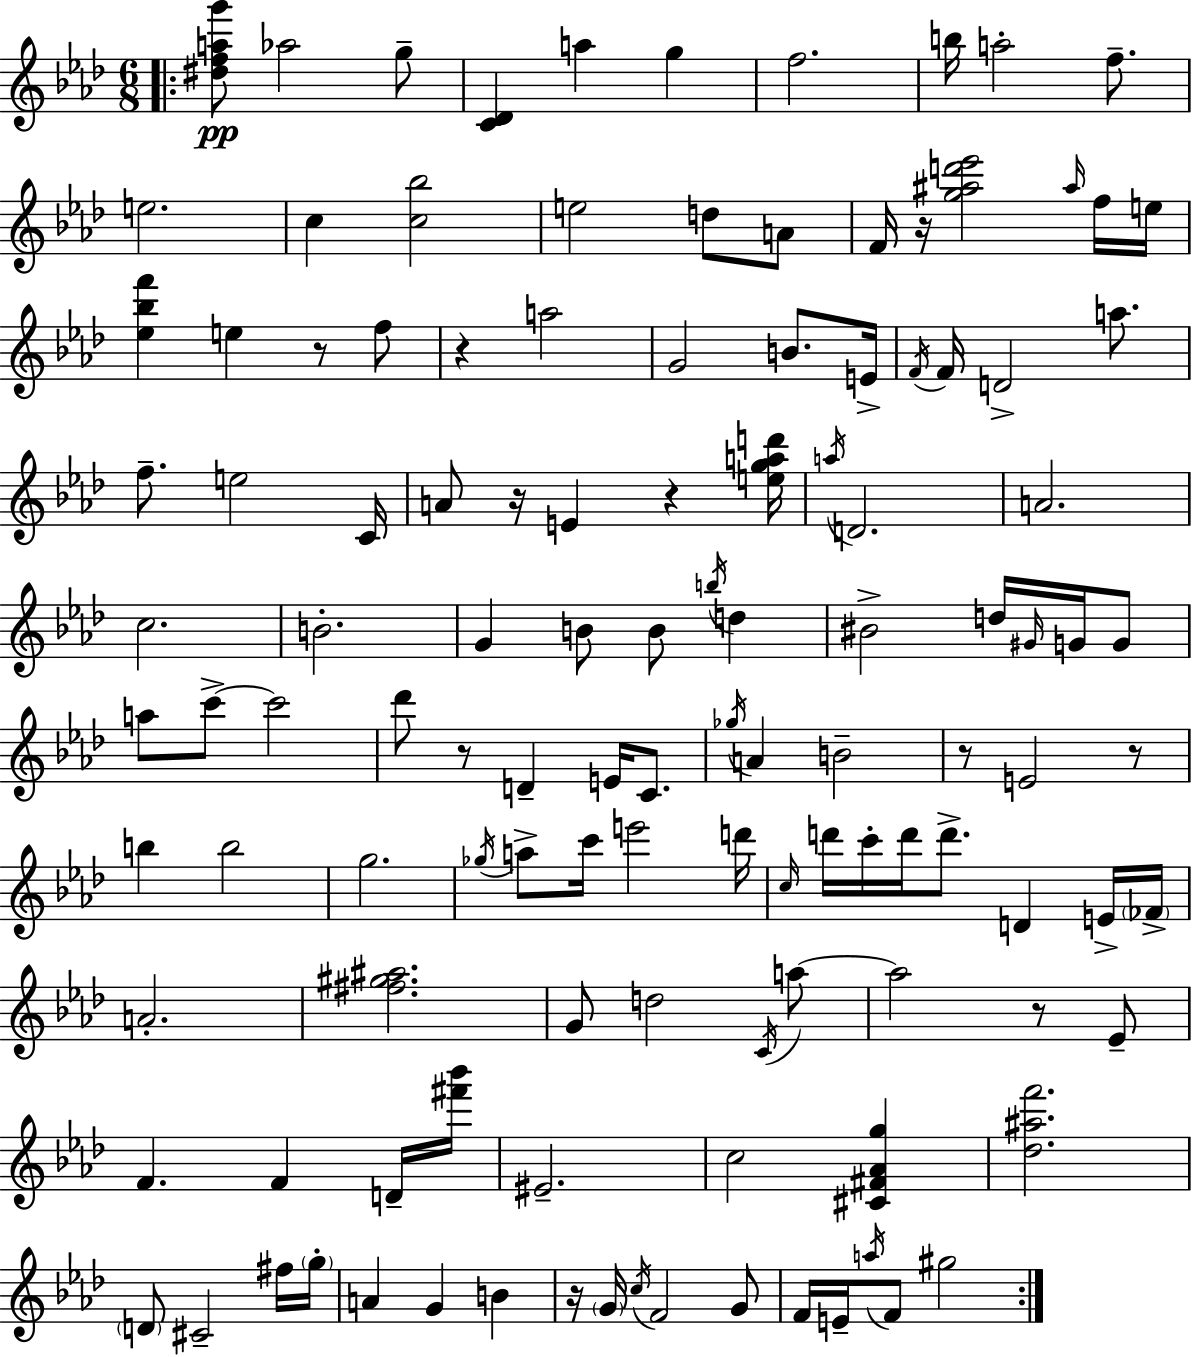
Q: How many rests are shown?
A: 10